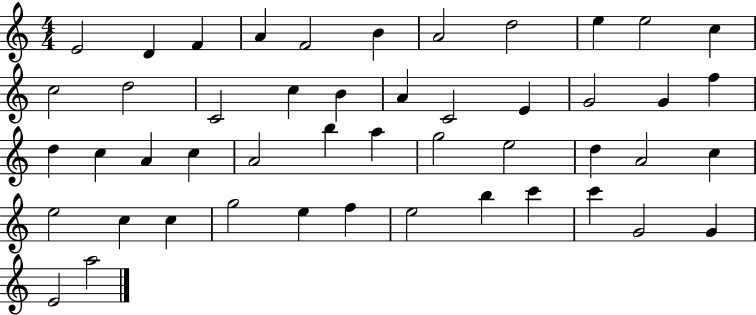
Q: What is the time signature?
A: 4/4